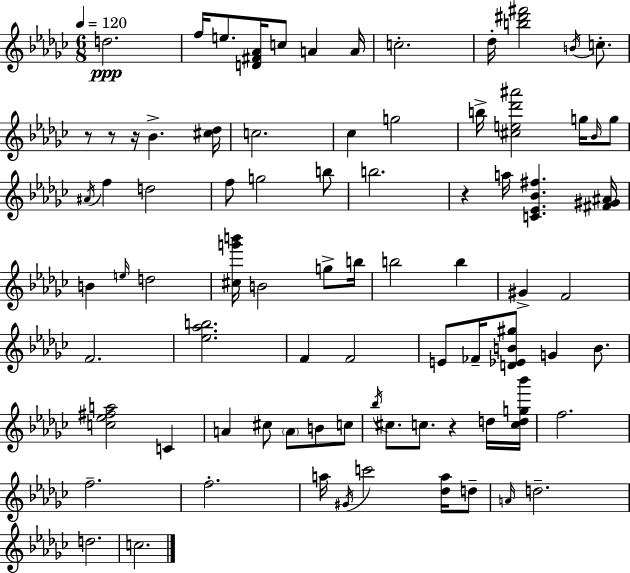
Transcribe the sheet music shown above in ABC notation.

X:1
T:
M:6/8
L:1/8
Q:1/4=120
K:Ebm
!ppp!=d6 | f/2 =e3/2 [=D^FA]/2 =c =A2 =A/2 | .=c6 | .d/2 [=b^d'^f']4 {/=B/2} .=c3/2 |
z z z/2 !accent!B3 [^cd]/2 | =c6 | c2 =g4 | !accent!=b/2 [^c=ed'^a']4 =g/2 {_B/2} =g |
{/^A/2} f2 =d4 | f =g4 =b | =b6 | z2 =a/2 [=CEB^f]3 [^F^G^A]/2 |
=B2 {=e/2} =d4 | [^c=g'=b']/2 =B4 !accent!=g =b/2 | =b4 =b2 | !accent!^G2 F4 |
F6 | [ea=b]6 | F2 F4 | =E !tenuto!_F/2 [=D_E=B^g] =G2 =B3/2 |
[=ce^f=a]4 =C2 | =A2 ^c =A =B =c | {/b/2} ^c3/2 =c3/2 z2 =d/2 [=c=d=gb']/2 | f6 |
!tenuto!f6 | .f6 | =a/2 {/^G/2} =c'4 [d=a]/2 !tenuto!=d | {=A/2} !tenuto!=d6 |
=d6 | =c6 |]